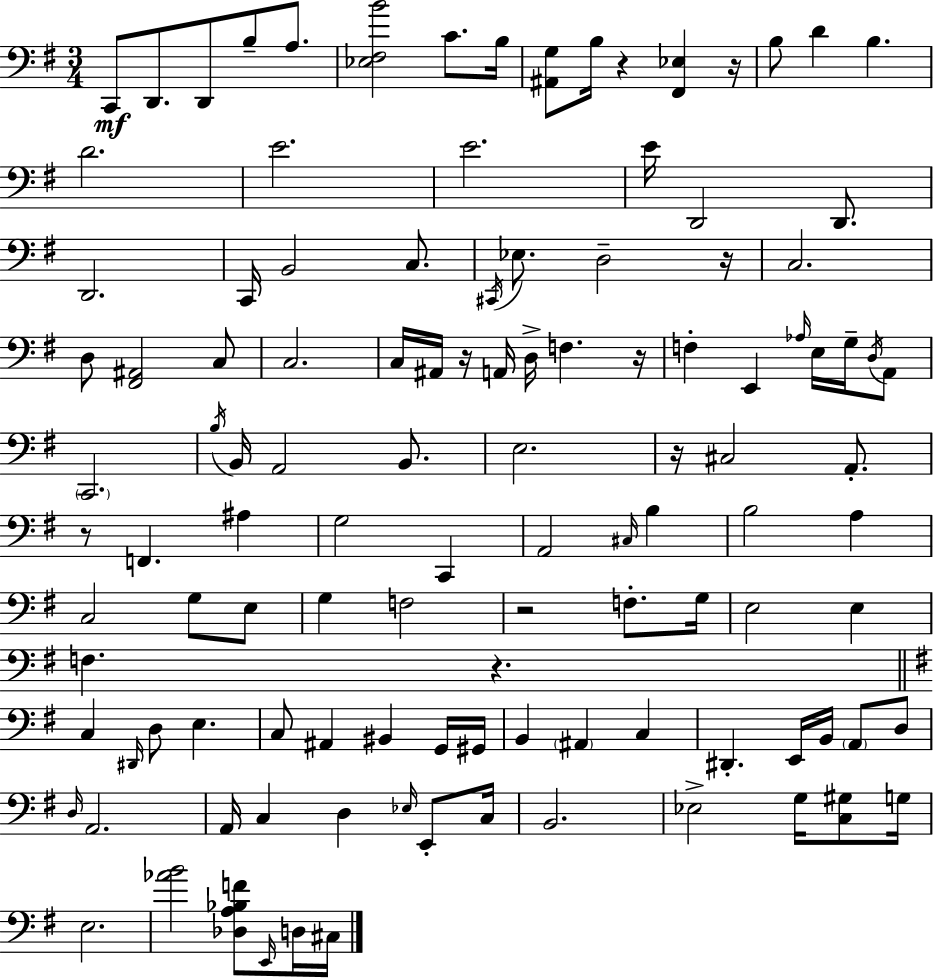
C2/e D2/e. D2/e B3/e A3/e. [Eb3,F#3,B4]/h C4/e. B3/s [A#2,G3]/e B3/s R/q [F#2,Eb3]/q R/s B3/e D4/q B3/q. D4/h. E4/h. E4/h. E4/s D2/h D2/e. D2/h. C2/s B2/h C3/e. {C#2/s} Eb3/e. D3/h R/s C3/h. D3/e [F#2,A#2]/h C3/e C3/h. C3/s A#2/s R/s A2/s D3/s F3/q. R/s F3/q E2/q {Ab3/s} E3/s G3/s {D3/s} A2/e C2/h. {B3/s} B2/s A2/h B2/e. E3/h. R/s C#3/h A2/e. R/e F2/q. A#3/q G3/h C2/q A2/h {C#3/s} B3/q B3/h A3/q C3/h G3/e E3/e G3/q F3/h R/h F3/e. G3/s E3/h E3/q F3/q. R/q. C3/q {D#2/s} D3/e E3/q. C3/e A#2/q B#2/q G2/s G#2/s B2/q A#2/q C3/q D#2/q. E2/s B2/s A2/e D3/e {D3/s} A2/h. A2/s C3/q D3/q {Eb3/s} E2/e C3/s B2/h. Eb3/h G3/s [C3,G#3]/e G3/s E3/h. [Ab4,B4]/h [Db3,A3,Bb3,F4]/e {E2/s} D3/s C#3/s